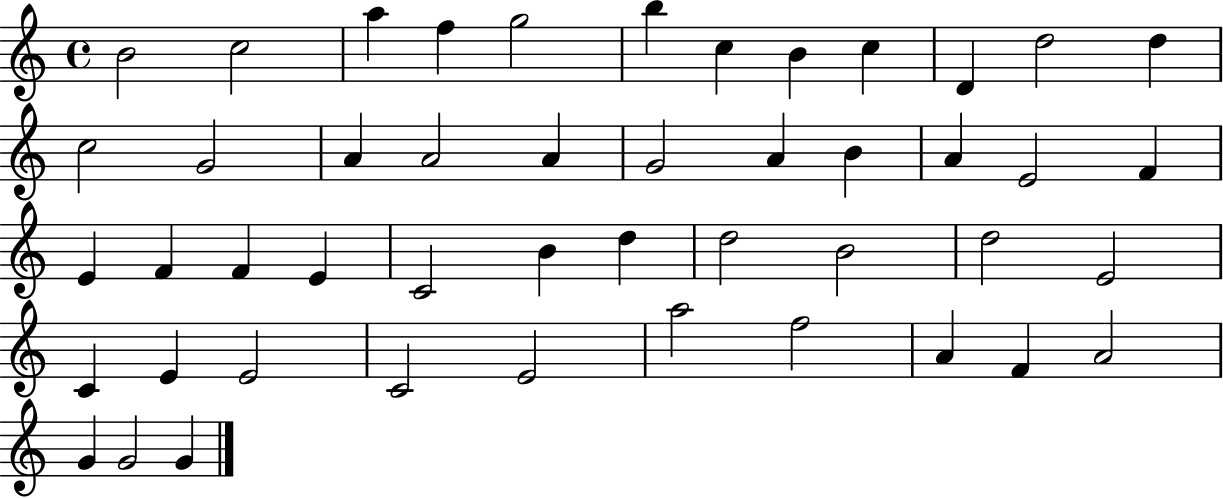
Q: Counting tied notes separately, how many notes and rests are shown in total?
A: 47